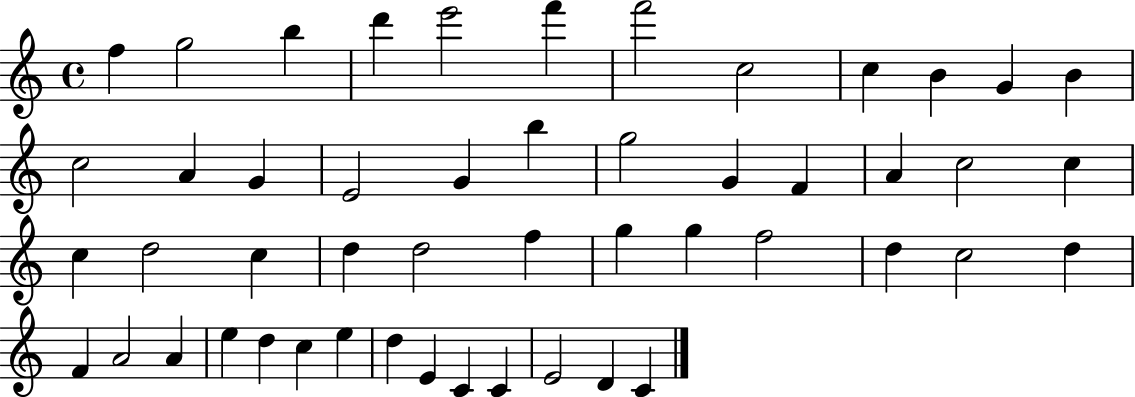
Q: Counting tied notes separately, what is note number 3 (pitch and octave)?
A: B5